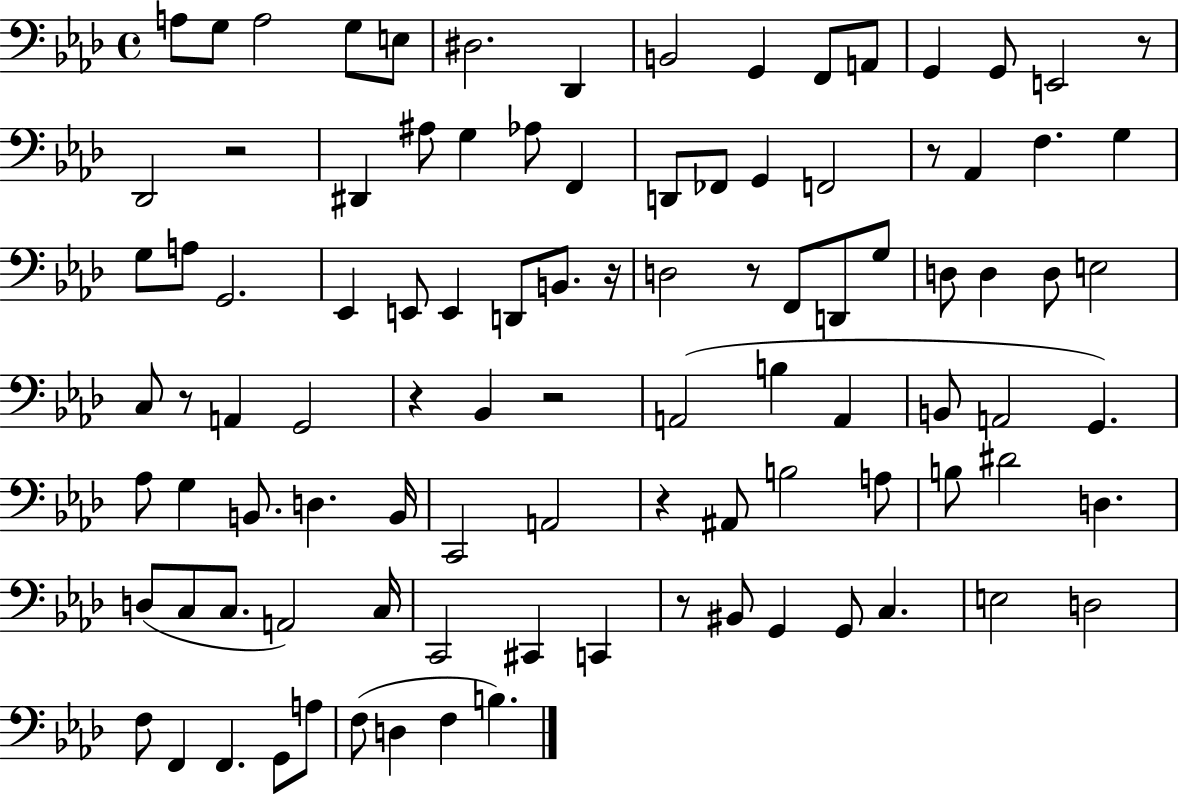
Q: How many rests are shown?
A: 10